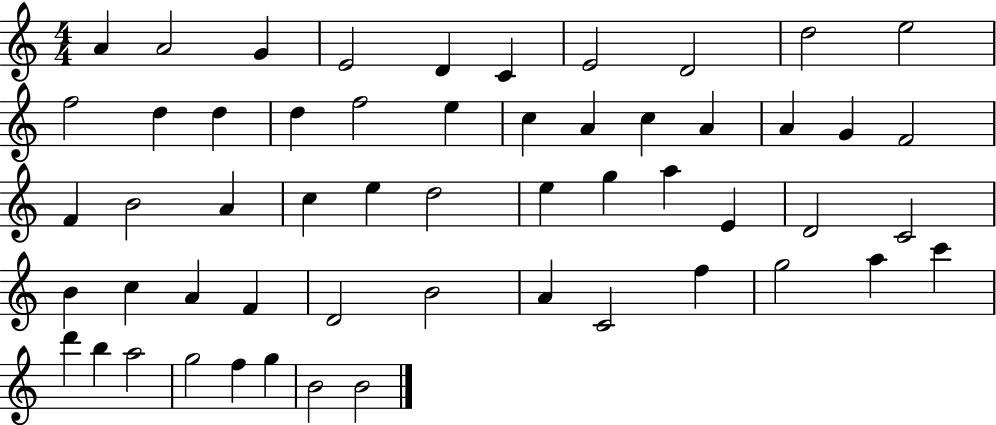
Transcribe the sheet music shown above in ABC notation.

X:1
T:
M:4/4
L:1/8
K:C
A2 A4 G2 | E4 D2 C2 | E4 D4 | d4 e4 |
f4 d2 d2 | d2 f4 e2 | c2 A2 c2 A2 | A2 G2 F4 |
F2 B4 A2 | c2 e2 d4 | e2 g2 a2 E2 | D4 C4 |
B2 c2 A2 F2 | D4 B4 | A2 C4 f2 | g4 a2 c'2 |
d'2 b2 a4 | g4 f2 g2 | B4 B4 |]